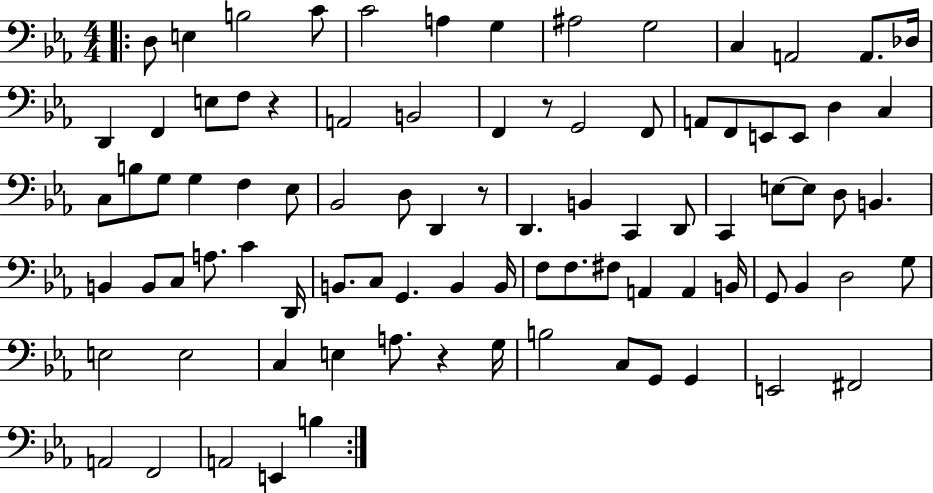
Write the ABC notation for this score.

X:1
T:
M:4/4
L:1/8
K:Eb clef=bass
|: D, =E,2 =B,4 C | C4 =A,2 G,2 | ^A,4 G,4 | C,2 =A,,4 =A,,3/2 _D,/2 |
D,,2 F,,2 =E, F, z2 | =A,,4 =B,,4 | F,,2 z G,,4 F,, | =A,, F,, =E,, =E,, D,2 C,2 |
C, =B, G, G,2 F,2 E, | B,,4 D, D,,2 z | D,,3 =B,,2 C,,2 D,, | C,,2 =E,- =E, D, =B,,3 |
=B,,2 =B,, C, =A,3/2 C2 D,,/2 | =B,,3/2 C, G,,3 =B,,2 =B,,/2 | F, F,3/2 ^F, =A,,2 =A,,2 =B,,/2 | G,, B,,2 D,4 G, |
=E,4 =E,4 | C,2 =E,2 =A,3/2 z2 G,/2 | =B,4 C, G,, G,,2 | =E,,4 ^F,,4 |
=A,,4 F,,4 | =A,,4 =E,,2 =B,2 :|